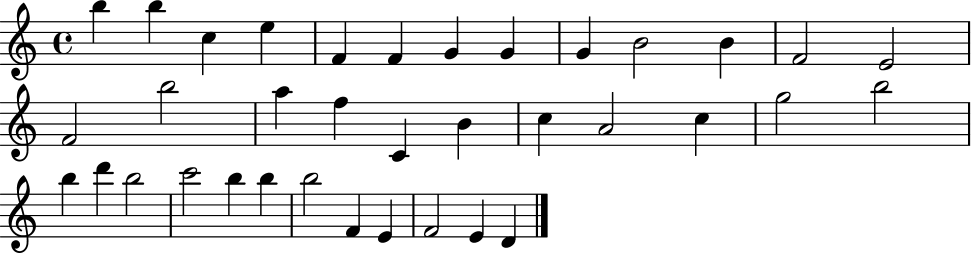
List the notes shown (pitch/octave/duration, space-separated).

B5/q B5/q C5/q E5/q F4/q F4/q G4/q G4/q G4/q B4/h B4/q F4/h E4/h F4/h B5/h A5/q F5/q C4/q B4/q C5/q A4/h C5/q G5/h B5/h B5/q D6/q B5/h C6/h B5/q B5/q B5/h F4/q E4/q F4/h E4/q D4/q